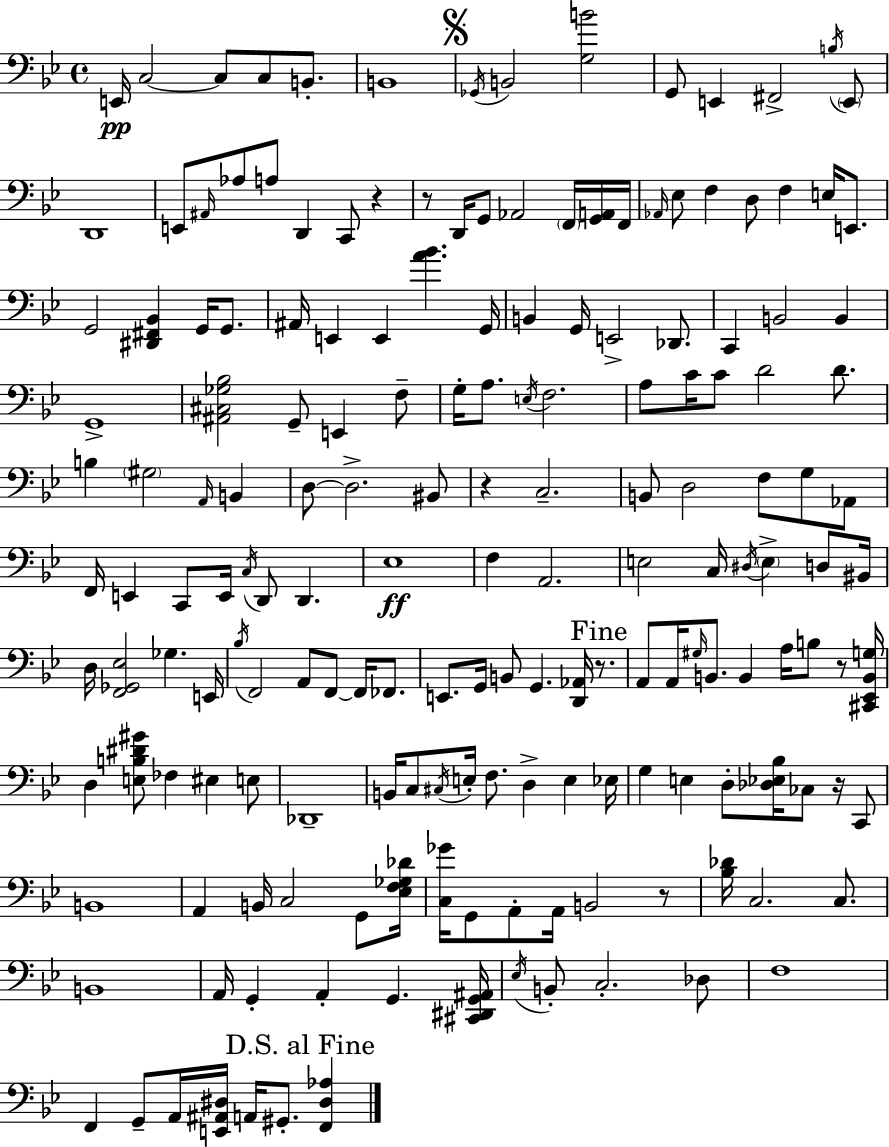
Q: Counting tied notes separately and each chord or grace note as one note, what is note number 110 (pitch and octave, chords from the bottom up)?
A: A2